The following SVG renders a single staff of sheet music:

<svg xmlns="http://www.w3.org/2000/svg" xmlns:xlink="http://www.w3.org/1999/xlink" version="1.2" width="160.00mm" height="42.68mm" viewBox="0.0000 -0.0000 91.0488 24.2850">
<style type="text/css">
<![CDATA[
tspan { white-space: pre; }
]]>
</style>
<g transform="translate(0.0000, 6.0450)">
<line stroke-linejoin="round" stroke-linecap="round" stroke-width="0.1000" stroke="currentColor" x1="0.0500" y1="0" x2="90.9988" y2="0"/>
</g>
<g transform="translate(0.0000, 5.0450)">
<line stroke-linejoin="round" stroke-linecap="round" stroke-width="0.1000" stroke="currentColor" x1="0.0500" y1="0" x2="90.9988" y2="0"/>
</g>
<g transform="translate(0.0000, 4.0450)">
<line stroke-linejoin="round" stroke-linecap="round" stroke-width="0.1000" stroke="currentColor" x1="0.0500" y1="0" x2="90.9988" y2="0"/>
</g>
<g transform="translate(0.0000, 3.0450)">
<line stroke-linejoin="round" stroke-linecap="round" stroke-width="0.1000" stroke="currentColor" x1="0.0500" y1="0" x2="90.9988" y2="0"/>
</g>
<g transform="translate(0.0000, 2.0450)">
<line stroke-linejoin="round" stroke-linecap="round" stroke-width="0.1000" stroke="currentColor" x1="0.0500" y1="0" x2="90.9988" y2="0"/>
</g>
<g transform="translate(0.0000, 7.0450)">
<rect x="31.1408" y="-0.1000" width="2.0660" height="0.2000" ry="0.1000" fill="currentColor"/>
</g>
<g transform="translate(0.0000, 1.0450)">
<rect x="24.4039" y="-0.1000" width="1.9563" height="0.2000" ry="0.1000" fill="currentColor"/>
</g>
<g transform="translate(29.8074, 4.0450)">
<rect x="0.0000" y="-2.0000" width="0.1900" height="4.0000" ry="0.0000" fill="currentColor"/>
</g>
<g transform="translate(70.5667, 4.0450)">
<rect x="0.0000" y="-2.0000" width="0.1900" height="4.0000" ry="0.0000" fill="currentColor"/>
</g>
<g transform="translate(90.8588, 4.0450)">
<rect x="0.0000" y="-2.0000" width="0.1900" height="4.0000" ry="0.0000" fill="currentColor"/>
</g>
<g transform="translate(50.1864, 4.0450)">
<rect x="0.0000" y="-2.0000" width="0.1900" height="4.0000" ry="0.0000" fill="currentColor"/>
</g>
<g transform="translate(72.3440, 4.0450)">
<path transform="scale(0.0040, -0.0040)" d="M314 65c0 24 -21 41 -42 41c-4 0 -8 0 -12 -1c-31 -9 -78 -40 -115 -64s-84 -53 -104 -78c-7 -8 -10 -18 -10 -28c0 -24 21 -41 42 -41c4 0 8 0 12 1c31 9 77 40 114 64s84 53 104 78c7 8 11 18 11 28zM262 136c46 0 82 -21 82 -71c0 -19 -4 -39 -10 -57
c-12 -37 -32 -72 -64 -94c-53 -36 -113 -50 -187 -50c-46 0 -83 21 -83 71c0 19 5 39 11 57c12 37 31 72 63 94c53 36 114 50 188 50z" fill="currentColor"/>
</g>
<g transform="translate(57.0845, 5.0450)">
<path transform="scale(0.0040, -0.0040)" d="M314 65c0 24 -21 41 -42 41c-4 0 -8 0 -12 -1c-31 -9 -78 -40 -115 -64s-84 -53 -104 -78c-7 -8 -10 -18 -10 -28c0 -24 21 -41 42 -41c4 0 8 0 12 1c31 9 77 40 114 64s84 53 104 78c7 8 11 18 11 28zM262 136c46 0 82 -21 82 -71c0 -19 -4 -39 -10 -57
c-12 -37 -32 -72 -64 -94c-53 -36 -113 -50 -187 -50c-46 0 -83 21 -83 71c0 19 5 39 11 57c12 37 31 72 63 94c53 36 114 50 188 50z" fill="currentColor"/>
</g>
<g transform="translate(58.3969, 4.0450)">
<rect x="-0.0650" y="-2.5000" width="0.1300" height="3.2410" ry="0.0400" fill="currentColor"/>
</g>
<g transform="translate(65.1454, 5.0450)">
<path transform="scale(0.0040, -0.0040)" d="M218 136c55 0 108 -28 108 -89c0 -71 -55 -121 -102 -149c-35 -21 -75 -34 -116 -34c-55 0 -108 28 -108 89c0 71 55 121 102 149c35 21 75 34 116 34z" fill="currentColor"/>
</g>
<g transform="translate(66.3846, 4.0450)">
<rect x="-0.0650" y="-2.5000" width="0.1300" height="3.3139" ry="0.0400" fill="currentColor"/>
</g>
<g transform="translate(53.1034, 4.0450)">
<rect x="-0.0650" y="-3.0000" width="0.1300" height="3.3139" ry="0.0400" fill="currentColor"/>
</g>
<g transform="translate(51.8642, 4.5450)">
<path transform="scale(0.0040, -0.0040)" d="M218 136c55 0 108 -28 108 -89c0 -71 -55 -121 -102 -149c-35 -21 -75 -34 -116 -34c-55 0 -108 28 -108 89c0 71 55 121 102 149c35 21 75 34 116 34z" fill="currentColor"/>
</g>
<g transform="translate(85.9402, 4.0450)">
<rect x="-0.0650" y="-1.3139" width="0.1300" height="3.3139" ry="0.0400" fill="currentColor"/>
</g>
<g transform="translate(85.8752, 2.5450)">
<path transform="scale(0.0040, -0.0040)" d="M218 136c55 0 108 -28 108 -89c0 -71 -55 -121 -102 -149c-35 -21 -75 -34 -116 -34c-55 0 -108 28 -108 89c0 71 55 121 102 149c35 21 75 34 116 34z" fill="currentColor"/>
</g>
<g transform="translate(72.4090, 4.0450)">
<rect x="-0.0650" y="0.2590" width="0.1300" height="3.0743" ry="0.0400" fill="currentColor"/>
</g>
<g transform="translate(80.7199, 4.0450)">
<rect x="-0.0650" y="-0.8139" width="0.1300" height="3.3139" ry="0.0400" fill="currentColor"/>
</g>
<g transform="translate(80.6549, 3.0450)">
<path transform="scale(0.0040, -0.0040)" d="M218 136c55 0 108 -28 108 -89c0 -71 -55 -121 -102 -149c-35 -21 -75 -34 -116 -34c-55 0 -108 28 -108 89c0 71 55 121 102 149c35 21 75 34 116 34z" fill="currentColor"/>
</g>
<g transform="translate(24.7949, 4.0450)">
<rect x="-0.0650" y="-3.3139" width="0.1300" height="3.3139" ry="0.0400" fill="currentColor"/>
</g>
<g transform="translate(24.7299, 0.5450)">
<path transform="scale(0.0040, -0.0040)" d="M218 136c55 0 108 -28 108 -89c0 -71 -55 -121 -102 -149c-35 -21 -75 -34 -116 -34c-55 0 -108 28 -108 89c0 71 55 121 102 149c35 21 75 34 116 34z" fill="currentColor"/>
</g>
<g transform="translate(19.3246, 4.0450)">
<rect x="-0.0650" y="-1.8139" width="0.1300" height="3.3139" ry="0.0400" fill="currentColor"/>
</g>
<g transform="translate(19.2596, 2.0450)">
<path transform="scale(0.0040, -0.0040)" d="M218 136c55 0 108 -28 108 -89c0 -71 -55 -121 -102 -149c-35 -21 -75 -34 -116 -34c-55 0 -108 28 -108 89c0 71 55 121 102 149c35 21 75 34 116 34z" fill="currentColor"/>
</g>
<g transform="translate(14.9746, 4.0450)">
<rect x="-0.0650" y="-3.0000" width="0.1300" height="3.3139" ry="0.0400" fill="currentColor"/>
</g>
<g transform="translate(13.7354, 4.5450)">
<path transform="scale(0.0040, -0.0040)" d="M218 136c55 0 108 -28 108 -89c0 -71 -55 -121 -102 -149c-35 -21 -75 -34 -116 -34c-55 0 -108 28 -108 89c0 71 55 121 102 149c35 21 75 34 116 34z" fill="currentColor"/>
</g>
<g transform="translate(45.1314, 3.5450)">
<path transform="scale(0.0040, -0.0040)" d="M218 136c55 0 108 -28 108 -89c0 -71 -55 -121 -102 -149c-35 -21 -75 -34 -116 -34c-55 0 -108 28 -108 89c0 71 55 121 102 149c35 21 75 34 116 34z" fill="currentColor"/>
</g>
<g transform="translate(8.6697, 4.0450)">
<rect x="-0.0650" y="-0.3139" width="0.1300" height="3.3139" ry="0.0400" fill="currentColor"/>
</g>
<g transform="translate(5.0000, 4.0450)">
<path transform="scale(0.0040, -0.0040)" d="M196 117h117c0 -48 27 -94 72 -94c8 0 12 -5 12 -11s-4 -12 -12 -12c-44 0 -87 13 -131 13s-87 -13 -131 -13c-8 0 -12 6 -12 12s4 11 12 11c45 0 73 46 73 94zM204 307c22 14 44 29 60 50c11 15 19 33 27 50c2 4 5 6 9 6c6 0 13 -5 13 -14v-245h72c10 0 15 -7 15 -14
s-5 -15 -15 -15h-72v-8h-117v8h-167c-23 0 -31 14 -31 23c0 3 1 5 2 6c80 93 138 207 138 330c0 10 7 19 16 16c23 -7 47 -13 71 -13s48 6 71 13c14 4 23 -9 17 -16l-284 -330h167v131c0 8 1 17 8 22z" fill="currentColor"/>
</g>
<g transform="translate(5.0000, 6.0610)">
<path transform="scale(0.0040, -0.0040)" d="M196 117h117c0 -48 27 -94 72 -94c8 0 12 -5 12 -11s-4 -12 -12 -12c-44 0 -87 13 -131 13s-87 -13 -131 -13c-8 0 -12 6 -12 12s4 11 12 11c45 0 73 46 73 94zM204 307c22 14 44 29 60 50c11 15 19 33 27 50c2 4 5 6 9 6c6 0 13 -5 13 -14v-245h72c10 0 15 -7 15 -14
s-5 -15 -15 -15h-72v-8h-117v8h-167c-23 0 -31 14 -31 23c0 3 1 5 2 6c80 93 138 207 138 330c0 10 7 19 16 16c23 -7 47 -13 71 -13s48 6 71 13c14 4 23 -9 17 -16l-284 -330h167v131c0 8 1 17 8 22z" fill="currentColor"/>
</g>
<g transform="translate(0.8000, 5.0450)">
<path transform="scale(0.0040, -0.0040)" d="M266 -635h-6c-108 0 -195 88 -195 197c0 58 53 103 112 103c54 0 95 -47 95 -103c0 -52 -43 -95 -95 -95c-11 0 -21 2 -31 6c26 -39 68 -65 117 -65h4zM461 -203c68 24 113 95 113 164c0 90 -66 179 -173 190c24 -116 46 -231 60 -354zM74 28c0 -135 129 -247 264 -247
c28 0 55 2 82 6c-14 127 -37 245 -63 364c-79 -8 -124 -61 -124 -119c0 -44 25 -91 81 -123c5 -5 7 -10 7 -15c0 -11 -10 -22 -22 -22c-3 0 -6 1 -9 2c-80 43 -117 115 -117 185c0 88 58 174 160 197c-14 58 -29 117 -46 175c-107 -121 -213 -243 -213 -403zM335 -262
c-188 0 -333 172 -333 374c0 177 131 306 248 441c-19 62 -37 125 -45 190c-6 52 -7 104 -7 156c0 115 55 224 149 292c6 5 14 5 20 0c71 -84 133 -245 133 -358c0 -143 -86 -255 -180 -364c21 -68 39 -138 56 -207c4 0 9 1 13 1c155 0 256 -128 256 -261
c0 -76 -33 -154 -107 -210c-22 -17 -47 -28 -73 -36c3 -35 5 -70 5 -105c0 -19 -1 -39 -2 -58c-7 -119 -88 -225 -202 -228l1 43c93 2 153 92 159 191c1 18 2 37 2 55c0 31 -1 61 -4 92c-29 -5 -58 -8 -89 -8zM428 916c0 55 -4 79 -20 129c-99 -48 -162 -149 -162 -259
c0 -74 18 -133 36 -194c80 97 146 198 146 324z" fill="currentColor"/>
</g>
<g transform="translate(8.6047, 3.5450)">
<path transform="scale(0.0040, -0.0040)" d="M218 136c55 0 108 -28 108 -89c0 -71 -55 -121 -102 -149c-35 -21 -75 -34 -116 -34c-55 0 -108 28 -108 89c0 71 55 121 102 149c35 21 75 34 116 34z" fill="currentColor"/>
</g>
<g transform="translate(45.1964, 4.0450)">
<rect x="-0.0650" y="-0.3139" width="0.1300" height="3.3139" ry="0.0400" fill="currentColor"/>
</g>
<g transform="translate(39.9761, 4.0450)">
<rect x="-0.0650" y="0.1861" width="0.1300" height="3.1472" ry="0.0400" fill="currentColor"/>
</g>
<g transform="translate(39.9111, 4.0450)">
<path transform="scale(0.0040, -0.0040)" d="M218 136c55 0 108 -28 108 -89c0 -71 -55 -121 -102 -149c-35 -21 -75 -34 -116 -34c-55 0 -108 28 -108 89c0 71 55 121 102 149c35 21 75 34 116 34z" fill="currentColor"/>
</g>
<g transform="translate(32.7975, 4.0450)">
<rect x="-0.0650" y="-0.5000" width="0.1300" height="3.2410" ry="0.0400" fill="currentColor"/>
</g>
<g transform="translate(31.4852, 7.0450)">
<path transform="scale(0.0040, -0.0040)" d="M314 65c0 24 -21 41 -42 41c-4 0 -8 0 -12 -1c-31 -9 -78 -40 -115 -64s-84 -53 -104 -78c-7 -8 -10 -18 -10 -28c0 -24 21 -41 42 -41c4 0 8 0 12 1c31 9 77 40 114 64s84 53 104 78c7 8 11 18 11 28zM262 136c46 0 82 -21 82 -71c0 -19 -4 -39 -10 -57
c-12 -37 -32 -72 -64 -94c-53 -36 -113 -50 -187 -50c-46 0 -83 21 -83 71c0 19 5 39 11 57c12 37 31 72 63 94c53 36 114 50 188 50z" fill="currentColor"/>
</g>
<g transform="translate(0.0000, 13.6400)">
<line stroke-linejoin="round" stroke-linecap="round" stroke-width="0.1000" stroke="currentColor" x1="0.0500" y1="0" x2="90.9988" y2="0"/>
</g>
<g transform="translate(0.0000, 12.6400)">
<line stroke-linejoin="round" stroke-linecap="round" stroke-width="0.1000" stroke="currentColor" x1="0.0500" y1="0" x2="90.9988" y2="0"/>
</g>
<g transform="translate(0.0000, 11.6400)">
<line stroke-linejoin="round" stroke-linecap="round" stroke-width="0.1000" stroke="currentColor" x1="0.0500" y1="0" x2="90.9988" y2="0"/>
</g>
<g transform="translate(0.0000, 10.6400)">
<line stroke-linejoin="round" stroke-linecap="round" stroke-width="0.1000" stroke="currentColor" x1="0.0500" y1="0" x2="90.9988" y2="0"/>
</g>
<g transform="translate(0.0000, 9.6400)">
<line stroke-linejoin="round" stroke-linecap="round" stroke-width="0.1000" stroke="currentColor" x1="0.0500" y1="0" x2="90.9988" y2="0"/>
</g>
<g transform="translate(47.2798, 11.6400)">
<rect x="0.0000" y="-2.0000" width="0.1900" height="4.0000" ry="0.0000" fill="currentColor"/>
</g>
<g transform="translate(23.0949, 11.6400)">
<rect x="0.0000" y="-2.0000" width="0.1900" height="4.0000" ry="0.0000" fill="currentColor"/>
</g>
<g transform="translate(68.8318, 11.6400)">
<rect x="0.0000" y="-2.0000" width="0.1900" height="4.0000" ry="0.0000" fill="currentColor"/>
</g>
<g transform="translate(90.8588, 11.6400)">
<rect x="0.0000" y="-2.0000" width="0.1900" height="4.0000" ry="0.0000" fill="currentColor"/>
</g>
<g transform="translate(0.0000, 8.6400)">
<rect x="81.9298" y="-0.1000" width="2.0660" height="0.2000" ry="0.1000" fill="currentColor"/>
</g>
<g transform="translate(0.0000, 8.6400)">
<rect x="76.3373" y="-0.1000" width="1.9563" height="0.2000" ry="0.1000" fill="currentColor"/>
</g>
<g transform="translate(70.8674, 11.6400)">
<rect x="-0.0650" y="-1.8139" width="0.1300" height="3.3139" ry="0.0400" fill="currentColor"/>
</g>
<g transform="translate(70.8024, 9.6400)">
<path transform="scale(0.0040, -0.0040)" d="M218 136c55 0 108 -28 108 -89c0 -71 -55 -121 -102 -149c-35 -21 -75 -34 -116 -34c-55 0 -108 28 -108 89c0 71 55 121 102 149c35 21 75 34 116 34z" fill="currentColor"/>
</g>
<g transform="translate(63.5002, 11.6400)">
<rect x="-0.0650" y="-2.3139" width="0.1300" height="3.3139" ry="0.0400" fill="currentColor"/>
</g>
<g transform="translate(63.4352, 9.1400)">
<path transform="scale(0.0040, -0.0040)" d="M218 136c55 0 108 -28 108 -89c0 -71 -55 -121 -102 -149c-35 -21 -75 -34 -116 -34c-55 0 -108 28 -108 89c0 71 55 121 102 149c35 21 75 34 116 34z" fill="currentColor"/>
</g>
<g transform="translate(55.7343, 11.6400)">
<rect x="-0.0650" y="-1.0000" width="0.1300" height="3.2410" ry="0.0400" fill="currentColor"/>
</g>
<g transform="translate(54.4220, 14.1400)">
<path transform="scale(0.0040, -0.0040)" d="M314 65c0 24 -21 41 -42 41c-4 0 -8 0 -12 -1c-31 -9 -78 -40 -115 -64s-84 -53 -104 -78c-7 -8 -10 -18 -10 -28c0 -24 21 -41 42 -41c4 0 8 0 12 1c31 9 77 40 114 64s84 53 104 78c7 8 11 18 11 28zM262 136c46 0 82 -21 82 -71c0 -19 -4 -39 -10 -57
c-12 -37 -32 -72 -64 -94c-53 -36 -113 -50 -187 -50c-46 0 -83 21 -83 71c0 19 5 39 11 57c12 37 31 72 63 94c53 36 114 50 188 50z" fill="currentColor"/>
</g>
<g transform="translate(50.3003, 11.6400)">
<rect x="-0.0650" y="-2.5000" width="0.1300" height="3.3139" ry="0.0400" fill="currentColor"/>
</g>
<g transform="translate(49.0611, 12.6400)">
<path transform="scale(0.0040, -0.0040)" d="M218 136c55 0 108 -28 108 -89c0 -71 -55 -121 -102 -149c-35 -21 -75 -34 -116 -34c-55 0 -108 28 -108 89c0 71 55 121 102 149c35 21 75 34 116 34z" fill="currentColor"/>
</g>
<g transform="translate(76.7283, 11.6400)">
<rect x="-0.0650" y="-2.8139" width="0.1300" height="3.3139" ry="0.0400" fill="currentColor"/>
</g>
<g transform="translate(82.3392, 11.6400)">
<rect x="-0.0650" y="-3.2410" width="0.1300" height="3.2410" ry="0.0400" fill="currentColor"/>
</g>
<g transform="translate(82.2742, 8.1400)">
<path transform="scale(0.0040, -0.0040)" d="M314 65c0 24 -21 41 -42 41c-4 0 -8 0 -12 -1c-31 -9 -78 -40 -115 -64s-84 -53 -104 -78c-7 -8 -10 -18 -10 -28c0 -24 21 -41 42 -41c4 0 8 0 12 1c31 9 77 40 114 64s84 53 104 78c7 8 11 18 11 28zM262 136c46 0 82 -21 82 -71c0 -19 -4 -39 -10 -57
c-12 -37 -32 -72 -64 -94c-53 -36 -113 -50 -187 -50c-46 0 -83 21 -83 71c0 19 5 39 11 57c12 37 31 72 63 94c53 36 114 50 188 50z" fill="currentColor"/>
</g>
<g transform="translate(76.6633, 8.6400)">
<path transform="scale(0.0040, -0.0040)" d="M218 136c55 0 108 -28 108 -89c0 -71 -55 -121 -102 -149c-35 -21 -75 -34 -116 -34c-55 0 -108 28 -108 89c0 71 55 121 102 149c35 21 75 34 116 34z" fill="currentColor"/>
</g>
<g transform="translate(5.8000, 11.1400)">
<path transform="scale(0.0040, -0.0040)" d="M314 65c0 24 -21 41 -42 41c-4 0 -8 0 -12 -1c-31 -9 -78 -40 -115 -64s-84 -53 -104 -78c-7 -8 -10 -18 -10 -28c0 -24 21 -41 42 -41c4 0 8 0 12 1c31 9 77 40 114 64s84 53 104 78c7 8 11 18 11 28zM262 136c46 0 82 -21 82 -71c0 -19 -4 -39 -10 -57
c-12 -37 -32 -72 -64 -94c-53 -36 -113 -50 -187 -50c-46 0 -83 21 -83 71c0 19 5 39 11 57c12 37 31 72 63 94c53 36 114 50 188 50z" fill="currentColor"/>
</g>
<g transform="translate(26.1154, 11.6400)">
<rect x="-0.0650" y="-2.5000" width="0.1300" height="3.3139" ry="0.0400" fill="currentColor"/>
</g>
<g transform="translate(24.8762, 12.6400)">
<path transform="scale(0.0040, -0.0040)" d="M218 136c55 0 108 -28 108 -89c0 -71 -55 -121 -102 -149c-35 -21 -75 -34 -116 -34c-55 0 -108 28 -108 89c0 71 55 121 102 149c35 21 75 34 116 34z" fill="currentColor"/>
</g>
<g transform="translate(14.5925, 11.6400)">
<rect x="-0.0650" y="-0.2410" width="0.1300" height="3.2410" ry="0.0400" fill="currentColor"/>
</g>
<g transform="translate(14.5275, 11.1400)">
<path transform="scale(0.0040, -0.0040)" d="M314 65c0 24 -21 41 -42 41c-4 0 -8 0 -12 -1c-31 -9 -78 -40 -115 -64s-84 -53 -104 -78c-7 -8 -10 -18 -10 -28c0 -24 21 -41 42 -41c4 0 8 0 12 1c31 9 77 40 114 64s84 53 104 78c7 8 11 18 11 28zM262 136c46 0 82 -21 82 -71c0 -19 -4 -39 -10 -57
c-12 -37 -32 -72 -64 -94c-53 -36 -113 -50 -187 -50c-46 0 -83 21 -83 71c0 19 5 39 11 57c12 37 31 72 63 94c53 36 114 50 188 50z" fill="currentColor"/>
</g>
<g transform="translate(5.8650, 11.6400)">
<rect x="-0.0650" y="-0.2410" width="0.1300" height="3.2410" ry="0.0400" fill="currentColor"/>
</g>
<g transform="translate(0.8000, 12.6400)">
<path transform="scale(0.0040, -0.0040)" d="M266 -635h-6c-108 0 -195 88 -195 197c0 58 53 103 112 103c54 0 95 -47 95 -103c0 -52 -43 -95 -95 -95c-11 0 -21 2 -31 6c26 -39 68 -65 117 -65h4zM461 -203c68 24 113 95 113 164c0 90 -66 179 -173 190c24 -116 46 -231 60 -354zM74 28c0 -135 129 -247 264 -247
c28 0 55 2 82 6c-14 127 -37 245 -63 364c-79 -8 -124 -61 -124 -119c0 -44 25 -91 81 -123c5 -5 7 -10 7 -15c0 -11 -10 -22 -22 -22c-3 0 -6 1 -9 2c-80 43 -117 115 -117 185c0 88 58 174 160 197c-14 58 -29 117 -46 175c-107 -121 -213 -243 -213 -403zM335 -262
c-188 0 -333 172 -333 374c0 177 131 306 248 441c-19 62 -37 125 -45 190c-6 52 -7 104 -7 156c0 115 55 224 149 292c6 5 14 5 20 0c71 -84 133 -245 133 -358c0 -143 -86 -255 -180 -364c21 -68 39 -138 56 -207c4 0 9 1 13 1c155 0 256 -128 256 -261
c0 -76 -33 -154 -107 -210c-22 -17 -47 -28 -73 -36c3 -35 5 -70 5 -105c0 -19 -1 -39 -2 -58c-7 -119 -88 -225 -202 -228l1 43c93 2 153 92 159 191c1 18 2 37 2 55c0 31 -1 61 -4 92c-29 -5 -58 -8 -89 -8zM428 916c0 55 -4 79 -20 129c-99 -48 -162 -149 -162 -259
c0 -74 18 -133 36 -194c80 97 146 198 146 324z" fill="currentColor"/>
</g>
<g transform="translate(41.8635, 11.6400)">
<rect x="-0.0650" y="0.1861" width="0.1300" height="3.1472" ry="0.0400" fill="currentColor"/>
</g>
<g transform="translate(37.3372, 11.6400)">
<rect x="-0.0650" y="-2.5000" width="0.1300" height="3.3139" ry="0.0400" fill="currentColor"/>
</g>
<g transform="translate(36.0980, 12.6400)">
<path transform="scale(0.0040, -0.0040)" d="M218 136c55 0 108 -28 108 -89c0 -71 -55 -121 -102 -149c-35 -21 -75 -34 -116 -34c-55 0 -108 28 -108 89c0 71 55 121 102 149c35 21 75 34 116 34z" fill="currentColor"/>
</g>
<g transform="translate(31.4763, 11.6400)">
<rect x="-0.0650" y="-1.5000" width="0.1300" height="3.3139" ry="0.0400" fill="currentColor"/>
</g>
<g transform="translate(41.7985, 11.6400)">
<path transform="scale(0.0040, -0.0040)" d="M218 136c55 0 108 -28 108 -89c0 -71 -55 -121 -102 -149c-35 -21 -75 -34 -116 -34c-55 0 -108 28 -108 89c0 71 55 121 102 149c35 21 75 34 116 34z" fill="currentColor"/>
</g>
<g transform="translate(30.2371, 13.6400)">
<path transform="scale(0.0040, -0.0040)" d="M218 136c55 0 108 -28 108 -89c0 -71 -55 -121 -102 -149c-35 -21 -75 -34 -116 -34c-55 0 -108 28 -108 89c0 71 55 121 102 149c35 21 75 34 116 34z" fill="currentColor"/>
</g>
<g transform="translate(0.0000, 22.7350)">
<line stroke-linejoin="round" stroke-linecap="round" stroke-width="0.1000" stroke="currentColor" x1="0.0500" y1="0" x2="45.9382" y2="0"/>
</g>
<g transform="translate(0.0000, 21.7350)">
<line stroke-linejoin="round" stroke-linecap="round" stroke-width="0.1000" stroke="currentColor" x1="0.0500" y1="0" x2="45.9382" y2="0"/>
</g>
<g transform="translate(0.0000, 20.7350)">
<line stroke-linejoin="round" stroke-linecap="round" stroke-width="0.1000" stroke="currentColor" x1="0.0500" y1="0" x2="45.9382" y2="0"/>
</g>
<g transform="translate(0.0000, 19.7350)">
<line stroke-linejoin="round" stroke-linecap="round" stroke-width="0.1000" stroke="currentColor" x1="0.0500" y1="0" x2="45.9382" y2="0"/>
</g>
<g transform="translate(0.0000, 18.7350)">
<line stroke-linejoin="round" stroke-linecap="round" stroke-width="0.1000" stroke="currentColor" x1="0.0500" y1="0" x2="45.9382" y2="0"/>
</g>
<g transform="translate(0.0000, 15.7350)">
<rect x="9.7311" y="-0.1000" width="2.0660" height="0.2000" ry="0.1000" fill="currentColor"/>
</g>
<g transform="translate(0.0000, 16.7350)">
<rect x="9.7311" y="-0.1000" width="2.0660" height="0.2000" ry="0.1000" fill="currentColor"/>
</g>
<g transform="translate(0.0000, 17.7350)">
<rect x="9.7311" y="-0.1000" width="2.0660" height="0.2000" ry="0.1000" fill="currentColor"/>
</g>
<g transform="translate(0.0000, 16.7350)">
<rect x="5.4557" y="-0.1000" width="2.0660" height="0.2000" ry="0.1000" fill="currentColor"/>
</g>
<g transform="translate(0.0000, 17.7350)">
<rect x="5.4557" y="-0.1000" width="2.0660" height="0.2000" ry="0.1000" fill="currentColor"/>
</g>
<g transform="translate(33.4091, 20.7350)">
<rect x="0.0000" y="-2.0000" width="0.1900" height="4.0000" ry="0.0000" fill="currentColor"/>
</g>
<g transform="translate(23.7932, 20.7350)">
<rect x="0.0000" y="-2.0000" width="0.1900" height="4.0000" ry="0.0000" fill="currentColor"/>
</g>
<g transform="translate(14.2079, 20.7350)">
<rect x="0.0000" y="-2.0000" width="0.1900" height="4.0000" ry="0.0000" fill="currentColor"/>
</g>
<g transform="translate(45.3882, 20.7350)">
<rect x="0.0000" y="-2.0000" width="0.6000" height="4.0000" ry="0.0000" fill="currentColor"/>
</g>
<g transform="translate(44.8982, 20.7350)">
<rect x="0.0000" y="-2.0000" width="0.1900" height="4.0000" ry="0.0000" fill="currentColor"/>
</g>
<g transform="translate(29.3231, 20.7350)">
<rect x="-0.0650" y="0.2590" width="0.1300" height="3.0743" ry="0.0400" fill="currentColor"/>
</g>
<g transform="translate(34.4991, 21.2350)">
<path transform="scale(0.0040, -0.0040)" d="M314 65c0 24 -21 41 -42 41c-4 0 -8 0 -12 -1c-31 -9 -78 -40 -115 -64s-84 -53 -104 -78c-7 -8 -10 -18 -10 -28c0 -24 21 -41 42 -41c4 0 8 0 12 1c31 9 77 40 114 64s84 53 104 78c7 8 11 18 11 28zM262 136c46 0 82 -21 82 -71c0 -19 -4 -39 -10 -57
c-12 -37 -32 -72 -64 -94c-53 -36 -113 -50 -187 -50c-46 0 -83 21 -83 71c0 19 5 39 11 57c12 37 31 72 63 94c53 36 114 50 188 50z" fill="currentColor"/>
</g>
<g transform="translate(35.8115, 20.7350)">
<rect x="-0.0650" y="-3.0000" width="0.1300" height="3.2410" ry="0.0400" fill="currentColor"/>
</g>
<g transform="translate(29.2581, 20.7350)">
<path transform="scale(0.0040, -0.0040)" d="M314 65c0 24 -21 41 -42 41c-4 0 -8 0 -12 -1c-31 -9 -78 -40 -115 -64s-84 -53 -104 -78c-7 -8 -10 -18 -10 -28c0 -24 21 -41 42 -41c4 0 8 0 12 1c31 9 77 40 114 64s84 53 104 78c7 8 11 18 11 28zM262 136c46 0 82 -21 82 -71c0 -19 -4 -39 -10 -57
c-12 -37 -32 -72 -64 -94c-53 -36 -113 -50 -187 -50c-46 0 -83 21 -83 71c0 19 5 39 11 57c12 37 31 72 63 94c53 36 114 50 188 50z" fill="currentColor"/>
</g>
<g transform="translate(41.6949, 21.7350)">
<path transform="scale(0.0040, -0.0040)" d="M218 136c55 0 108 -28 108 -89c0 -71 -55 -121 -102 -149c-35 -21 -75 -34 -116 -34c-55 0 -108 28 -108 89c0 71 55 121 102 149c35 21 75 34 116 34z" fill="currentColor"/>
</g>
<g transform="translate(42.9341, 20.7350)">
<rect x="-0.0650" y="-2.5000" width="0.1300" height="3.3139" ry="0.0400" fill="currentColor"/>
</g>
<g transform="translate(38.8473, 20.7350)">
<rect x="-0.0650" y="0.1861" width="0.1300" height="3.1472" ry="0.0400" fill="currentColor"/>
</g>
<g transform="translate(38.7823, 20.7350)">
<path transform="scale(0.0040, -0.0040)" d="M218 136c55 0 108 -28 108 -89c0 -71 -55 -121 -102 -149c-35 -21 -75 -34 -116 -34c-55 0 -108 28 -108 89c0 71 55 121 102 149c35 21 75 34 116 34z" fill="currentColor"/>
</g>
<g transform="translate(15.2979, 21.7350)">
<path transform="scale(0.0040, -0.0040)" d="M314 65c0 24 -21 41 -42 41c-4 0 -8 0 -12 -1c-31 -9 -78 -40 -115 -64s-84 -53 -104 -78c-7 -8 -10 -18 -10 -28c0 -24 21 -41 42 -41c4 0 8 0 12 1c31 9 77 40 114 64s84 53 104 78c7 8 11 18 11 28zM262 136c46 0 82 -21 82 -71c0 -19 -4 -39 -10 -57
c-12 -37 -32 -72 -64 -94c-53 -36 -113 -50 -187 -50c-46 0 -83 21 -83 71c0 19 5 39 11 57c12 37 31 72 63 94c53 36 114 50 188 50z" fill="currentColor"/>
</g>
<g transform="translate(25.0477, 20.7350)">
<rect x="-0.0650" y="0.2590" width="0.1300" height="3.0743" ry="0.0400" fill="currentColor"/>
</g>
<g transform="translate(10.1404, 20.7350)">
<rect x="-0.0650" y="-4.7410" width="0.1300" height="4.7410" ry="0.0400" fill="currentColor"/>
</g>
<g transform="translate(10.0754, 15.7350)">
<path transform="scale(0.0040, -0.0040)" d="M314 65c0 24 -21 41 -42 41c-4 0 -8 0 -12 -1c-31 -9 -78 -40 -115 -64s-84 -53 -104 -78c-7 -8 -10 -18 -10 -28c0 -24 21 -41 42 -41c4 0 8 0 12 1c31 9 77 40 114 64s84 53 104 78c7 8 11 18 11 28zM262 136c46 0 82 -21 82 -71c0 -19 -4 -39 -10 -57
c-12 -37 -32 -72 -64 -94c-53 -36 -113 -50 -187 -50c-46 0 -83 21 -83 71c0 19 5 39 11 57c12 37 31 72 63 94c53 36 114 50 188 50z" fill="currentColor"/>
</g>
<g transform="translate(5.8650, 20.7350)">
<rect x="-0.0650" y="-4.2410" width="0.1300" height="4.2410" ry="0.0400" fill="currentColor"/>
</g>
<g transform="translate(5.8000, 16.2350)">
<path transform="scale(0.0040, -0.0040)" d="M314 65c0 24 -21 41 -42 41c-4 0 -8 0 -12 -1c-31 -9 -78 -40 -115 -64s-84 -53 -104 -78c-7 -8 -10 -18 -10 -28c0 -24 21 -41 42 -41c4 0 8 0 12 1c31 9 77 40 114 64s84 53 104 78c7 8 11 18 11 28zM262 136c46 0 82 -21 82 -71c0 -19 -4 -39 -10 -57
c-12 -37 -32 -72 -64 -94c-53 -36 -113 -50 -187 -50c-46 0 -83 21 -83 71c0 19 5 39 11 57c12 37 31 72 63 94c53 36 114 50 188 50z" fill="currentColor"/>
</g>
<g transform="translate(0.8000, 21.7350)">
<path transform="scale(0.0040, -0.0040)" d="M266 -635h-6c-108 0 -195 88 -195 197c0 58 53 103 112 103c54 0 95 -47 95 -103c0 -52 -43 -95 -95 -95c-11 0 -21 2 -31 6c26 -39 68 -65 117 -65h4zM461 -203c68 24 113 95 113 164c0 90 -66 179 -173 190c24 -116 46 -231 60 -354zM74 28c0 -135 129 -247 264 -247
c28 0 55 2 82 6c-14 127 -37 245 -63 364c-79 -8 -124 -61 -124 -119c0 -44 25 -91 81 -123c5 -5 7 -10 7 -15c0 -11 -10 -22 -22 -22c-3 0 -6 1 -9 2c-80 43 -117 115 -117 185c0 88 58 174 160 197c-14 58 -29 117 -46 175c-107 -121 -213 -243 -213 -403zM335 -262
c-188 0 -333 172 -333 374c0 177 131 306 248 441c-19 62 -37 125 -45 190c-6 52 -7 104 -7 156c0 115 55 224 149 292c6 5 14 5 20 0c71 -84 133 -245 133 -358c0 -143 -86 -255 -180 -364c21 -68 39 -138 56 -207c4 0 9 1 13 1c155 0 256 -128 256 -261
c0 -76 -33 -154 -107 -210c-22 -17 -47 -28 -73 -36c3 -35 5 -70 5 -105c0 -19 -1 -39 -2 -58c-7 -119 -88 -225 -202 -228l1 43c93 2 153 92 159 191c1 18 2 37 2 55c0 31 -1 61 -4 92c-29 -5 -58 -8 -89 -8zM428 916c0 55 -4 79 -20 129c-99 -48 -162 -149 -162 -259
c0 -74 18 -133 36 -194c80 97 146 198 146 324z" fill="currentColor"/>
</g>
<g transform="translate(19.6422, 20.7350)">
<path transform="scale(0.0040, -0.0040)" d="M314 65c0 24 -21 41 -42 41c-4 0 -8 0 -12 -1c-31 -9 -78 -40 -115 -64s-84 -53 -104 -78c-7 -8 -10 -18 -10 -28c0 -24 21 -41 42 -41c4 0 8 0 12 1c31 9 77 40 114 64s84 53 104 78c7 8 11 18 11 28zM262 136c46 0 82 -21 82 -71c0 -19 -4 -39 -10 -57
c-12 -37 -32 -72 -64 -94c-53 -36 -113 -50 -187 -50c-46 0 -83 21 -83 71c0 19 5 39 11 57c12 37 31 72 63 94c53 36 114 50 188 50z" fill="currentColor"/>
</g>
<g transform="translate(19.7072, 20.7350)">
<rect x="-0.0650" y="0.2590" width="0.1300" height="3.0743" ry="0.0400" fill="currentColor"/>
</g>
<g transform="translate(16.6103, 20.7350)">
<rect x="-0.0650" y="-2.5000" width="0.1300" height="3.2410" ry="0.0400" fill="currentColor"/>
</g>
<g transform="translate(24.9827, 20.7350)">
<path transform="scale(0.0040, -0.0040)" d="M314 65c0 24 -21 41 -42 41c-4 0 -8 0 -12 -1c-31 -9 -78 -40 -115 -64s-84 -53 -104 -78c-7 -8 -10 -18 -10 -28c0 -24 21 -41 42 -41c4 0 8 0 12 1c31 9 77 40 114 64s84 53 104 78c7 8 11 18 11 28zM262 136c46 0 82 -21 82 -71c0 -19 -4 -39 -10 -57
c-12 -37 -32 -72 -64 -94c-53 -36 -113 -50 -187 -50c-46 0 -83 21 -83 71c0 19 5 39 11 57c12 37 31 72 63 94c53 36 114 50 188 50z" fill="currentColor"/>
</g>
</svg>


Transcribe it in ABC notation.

X:1
T:
M:4/4
L:1/8
K:C
c2 A2 f2 b2 | C4 B2 c2 | A2 G4 G2 | B4 d2 e2 |
c4 c4 | G2 E2 G2 B2 | G2 D4 g2 | f2 a2 b4 |
d'4 e'4 | G4 B4 | B4 B4 | A4 B2 G2 |]